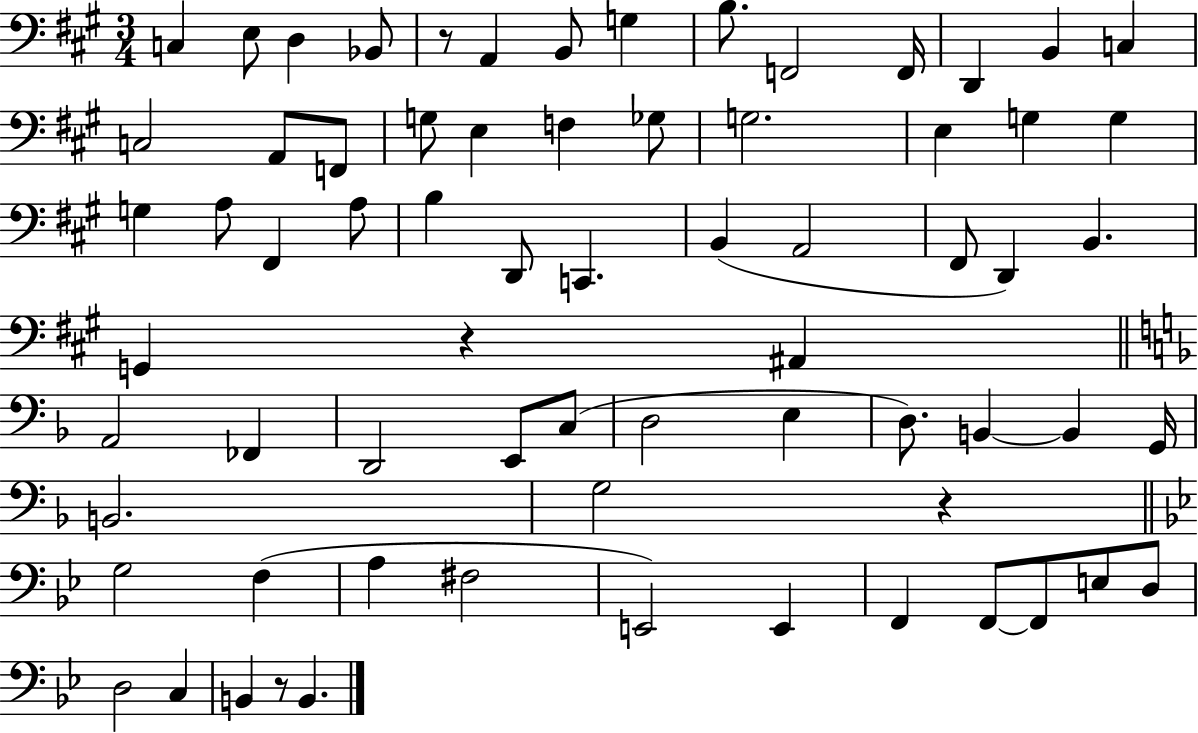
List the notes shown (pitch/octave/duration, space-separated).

C3/q E3/e D3/q Bb2/e R/e A2/q B2/e G3/q B3/e. F2/h F2/s D2/q B2/q C3/q C3/h A2/e F2/e G3/e E3/q F3/q Gb3/e G3/h. E3/q G3/q G3/q G3/q A3/e F#2/q A3/e B3/q D2/e C2/q. B2/q A2/h F#2/e D2/q B2/q. G2/q R/q A#2/q A2/h Fb2/q D2/h E2/e C3/e D3/h E3/q D3/e. B2/q B2/q G2/s B2/h. G3/h R/q G3/h F3/q A3/q F#3/h E2/h E2/q F2/q F2/e F2/e E3/e D3/e D3/h C3/q B2/q R/e B2/q.